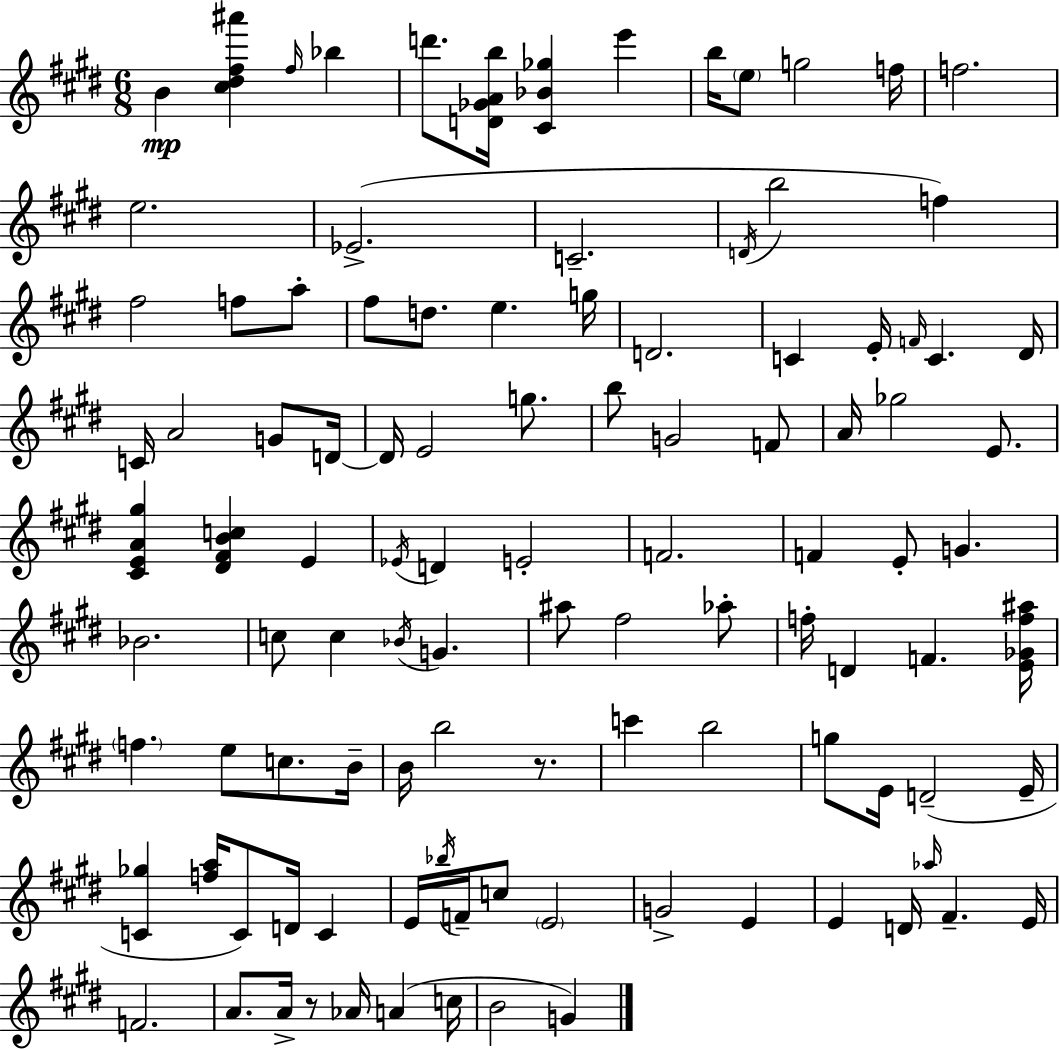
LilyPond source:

{
  \clef treble
  \numericTimeSignature
  \time 6/8
  \key e \major
  b'4\mp <cis'' dis'' fis'' ais'''>4 \grace { fis''16 } bes''4 | d'''8. <d' ges' a' b''>16 <cis' bes' ges''>4 e'''4 | b''16 \parenthesize e''8 g''2 f''16 | f''2. | \break e''2. | ees'2.->( | c'2.-- | \acciaccatura { d'16 } b''2 f''4) | \break fis''2 f''8 a''8-. | fis''8 d''8. e''4. g''16 | d'2. | c'4 e'16-. \grace { f'16 } c'4. dis'16 | \break c'16 a'2 g'8 d'16~ | d'16 e'2 g''8. | b''8 g'2 f'8 | a'16 ges''2 e'8. | \break <cis' e' a' gis''>4 <dis' fis' b' c''>4 e'4 | \acciaccatura { ees'16 } d'4 e'2-. | f'2. | f'4 e'8-. g'4. | \break bes'2. | c''8 c''4 \acciaccatura { bes'16 } g'4. | ais''8 fis''2 aes''8-. | f''16-. d'4 f'4. <e' ges' f'' ais''>16 | \break \parenthesize f''4. e''8 c''8. b'16-- | b'16 b''2 r8. | c'''4 b''2 | g''8 e'16 d'2--( e'16-- | \break <c' ges''>4 <f'' a''>16 c'8) d'16 c'4 | e'16 \acciaccatura { bes''16 } f'16-- c''8 \parenthesize e'2 | g'2-> e'4 | e'4 d'16 \grace { aes''16 } fis'4.-- e'16 | \break f'2. | a'8. a'16-> r8 aes'16 a'4( c''16 | b'2 g'4) | \bar "|."
}